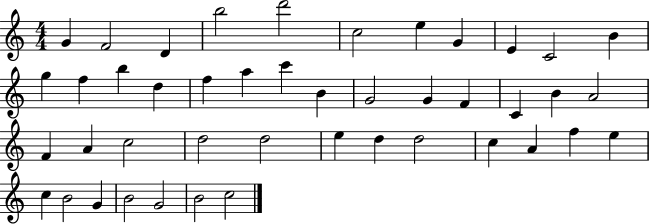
X:1
T:
M:4/4
L:1/8
K:C
G2 F4 D2 | b4 d'4 | c4 e2 G2 | E2 C4 B2 |
g2 f2 b2 d2 | f2 a2 c'2 B2 | G4 G2 F2 | C2 B2 A4 |
F2 A2 c4 | d4 d4 | e2 d2 d4 | c2 A2 f2 e2 |
c2 B4 G2 | B4 G4 | B4 c4 |]